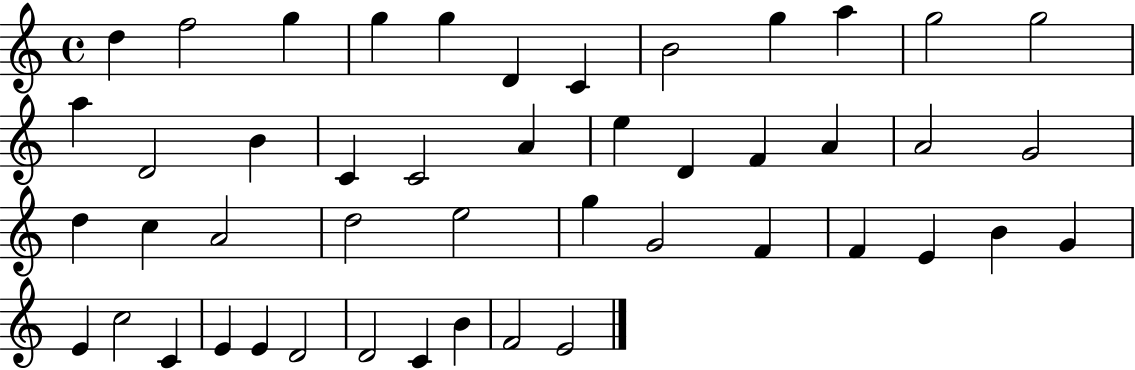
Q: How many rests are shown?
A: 0